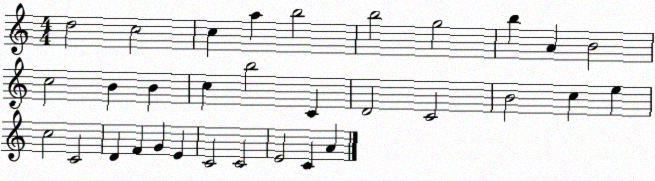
X:1
T:
M:4/4
L:1/8
K:C
d4 c4 | c2 a2 b4 | b4 g4 | b2 A2 B4 |
c4 B2 B2 | c2 b4 C2 | D4 C4 | B4 c2 e2 |
c4 C4 | D2 F2 G2 E2 | C4 C4 | E4 C2 A2 |]